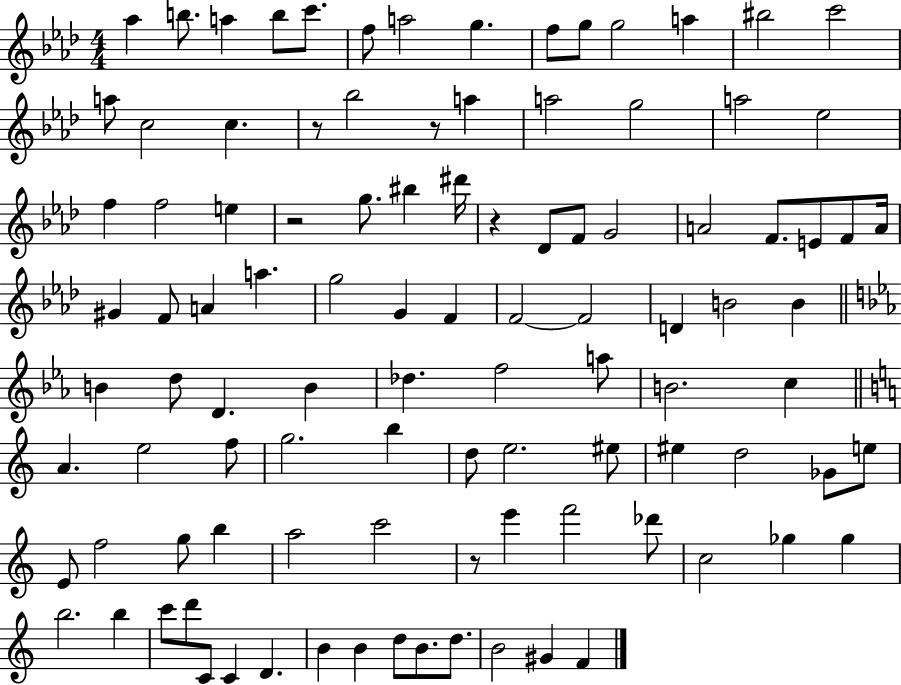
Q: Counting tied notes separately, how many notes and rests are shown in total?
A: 102